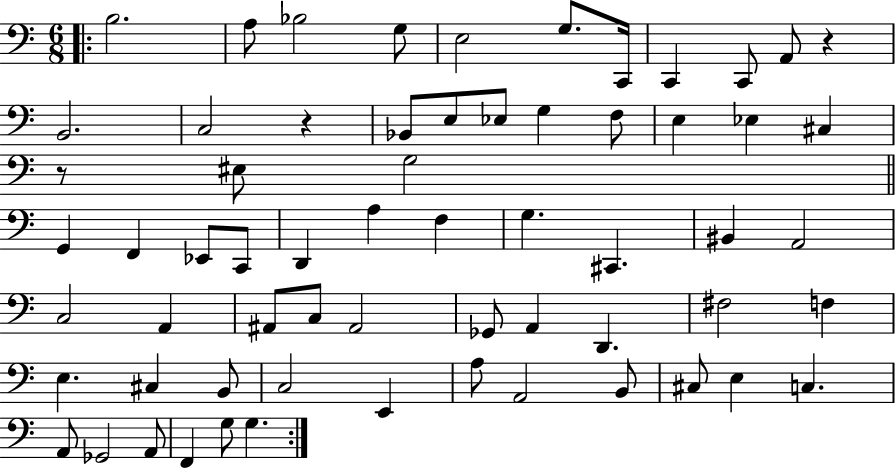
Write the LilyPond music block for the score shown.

{
  \clef bass
  \numericTimeSignature
  \time 6/8
  \key c \major
  \repeat volta 2 { \bar ".|:" b2. | a8 bes2 g8 | e2 g8. c,16 | c,4 c,8 a,8 r4 | \break b,2. | c2 r4 | bes,8 e8 ees8 g4 f8 | e4 ees4 cis4 | \break r8 eis8 g2 | \bar "||" \break \key c \major g,4 f,4 ees,8 c,8 | d,4 a4 f4 | g4. cis,4. | bis,4 a,2 | \break c2 a,4 | ais,8 c8 ais,2 | ges,8 a,4 d,4. | fis2 f4 | \break e4. cis4 b,8 | c2 e,4 | a8 a,2 b,8 | cis8 e4 c4. | \break a,8 ges,2 a,8 | f,4 g8 g4. | }
}